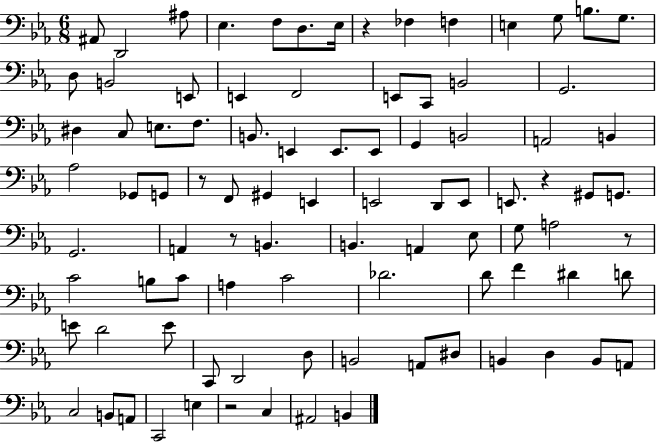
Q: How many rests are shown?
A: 6